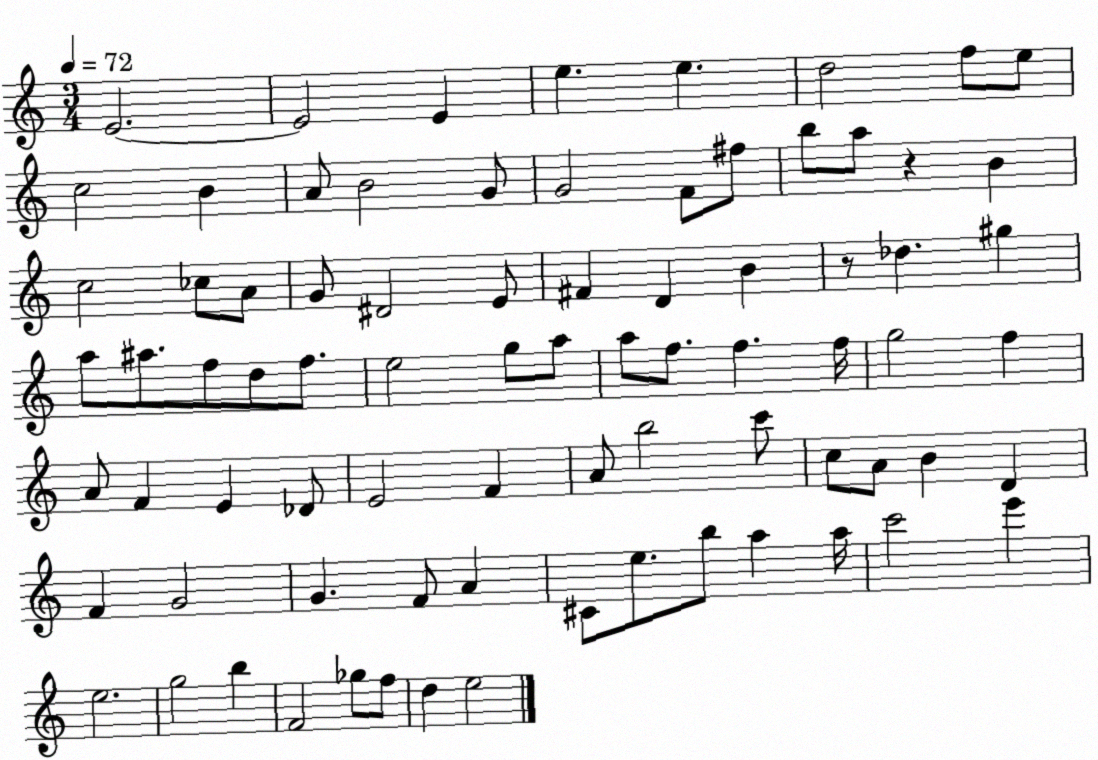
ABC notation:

X:1
T:
M:3/4
L:1/8
Q:1/4=72
K:C
E6- | E4 E2 | e3 e3 | d4 f e |
c4 B2 | A B4 G | G4 F ^f | b a z2 B2 |
c4 _c A | G ^D4 E | ^F2 D2 B2 | z _d3 ^g2 |
a ^a3/2 f d f3/2 | e4 g a | a f3/2 f3 f/2 | g4 f2 |
A F2 E2 _D | E4 F2 | A b4 c' | c A B2 D2 |
F2 G4 | G3 F A2 | ^C e3/2 b a2 a/2 | c'4 e'2 |
e6 | g4 b2 | F4 _g f | d2 e4 |]